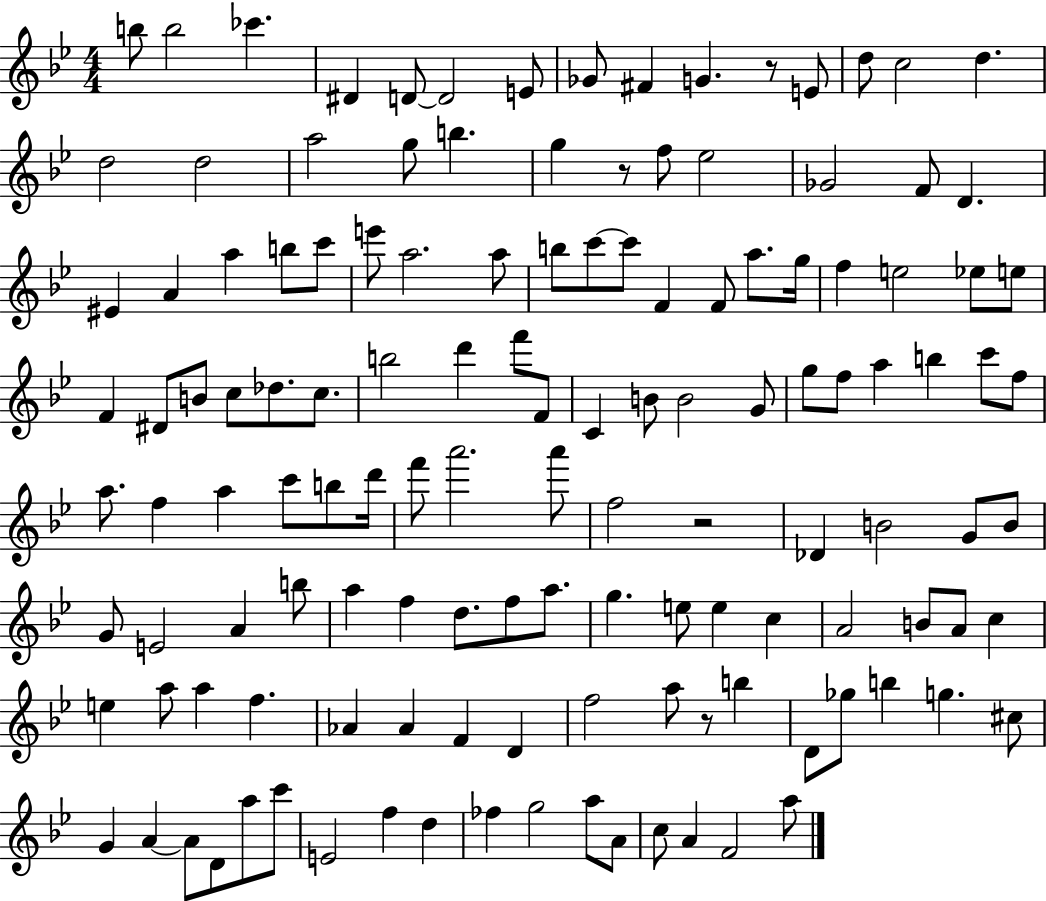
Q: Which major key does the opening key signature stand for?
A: Bb major